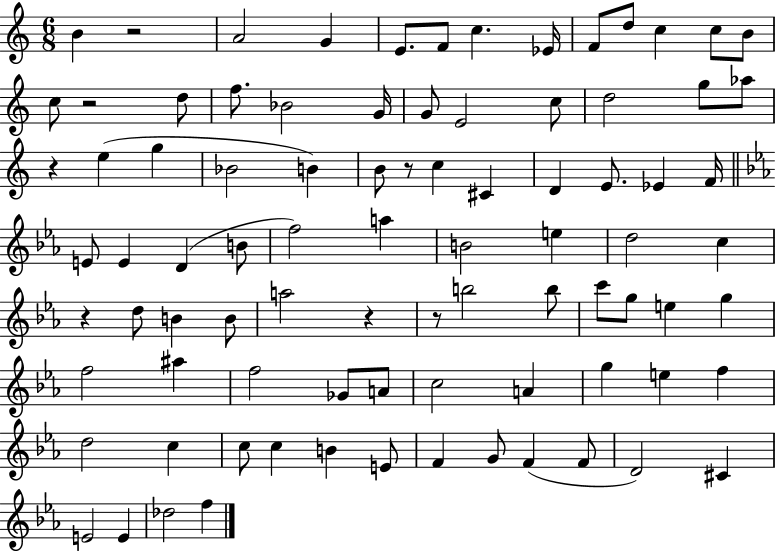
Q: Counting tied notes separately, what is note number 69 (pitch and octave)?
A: B4